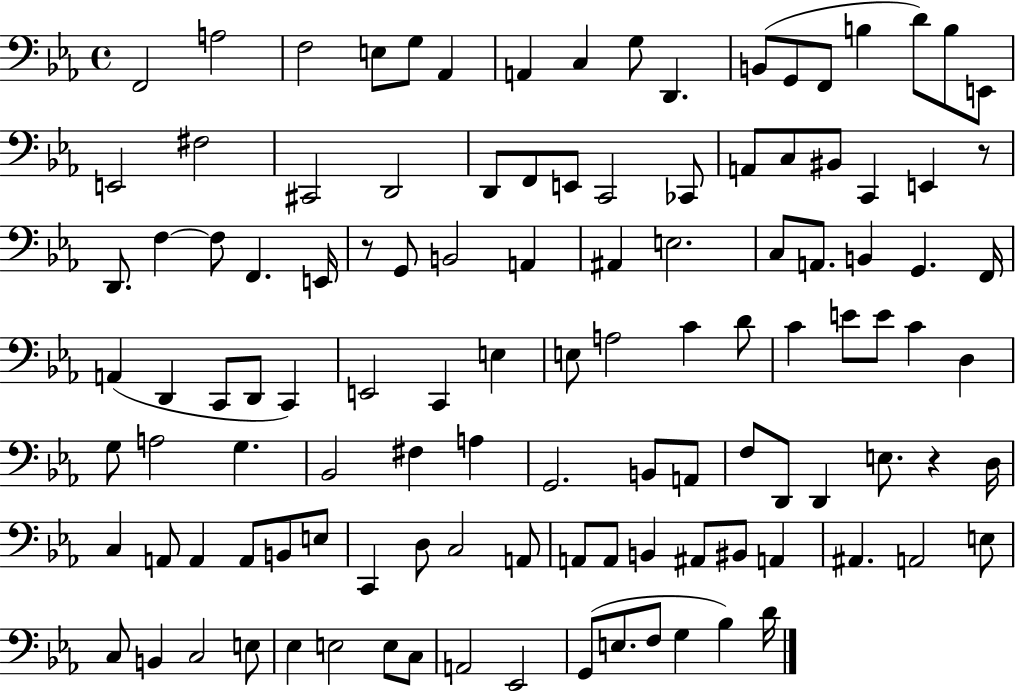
{
  \clef bass
  \time 4/4
  \defaultTimeSignature
  \key ees \major
  f,2 a2 | f2 e8 g8 aes,4 | a,4 c4 g8 d,4. | b,8( g,8 f,8 b4 d'8) b8 e,8 | \break e,2 fis2 | cis,2 d,2 | d,8 f,8 e,8 c,2 ces,8 | a,8 c8 bis,8 c,4 e,4 r8 | \break d,8. f4~ f8 f,4. e,16 | r8 g,8 b,2 a,4 | ais,4 e2. | c8 a,8. b,4 g,4. f,16 | \break a,4( d,4 c,8 d,8 c,4) | e,2 c,4 e4 | e8 a2 c'4 d'8 | c'4 e'8 e'8 c'4 d4 | \break g8 a2 g4. | bes,2 fis4 a4 | g,2. b,8 a,8 | f8 d,8 d,4 e8. r4 d16 | \break c4 a,8 a,4 a,8 b,8 e8 | c,4 d8 c2 a,8 | a,8 a,8 b,4 ais,8 bis,8 a,4 | ais,4. a,2 e8 | \break c8 b,4 c2 e8 | ees4 e2 e8 c8 | a,2 ees,2 | g,8( e8. f8 g4 bes4) d'16 | \break \bar "|."
}